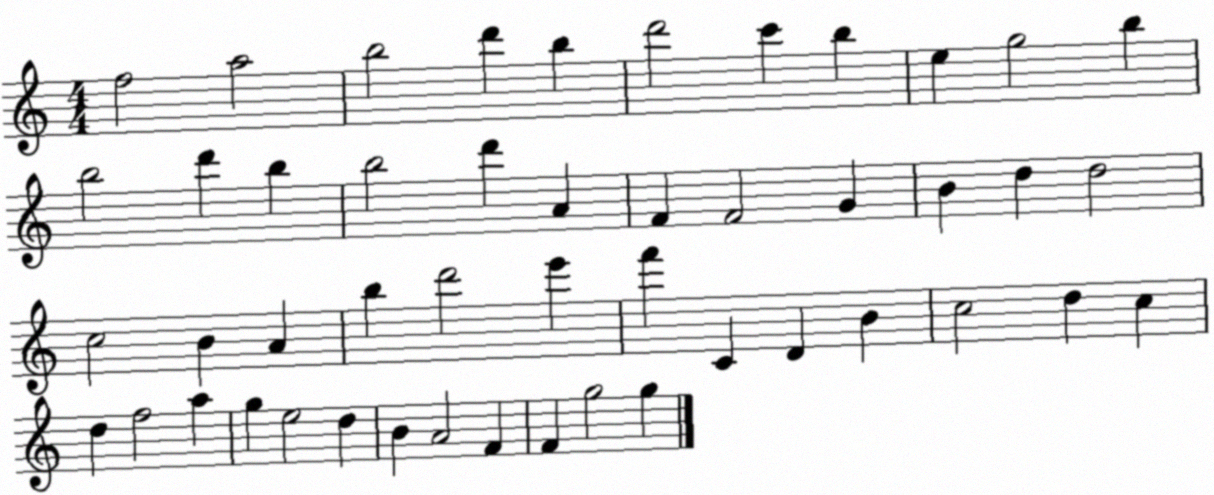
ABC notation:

X:1
T:
M:4/4
L:1/8
K:C
f4 a4 | b4 d'2 b2 | d'4 c'2 b2 | e2 g4 b2 |
b4 d'2 b2 | b4 d'2 A2 | F2 F4 G2 | B2 d2 d4 |
c4 B2 A2 | b2 d'4 e'2 | f'2 C2 D2 B2 | c4 d2 c2 |
d2 f4 a2 | g2 e4 d2 | B2 A4 F2 | F2 g4 g2 |]